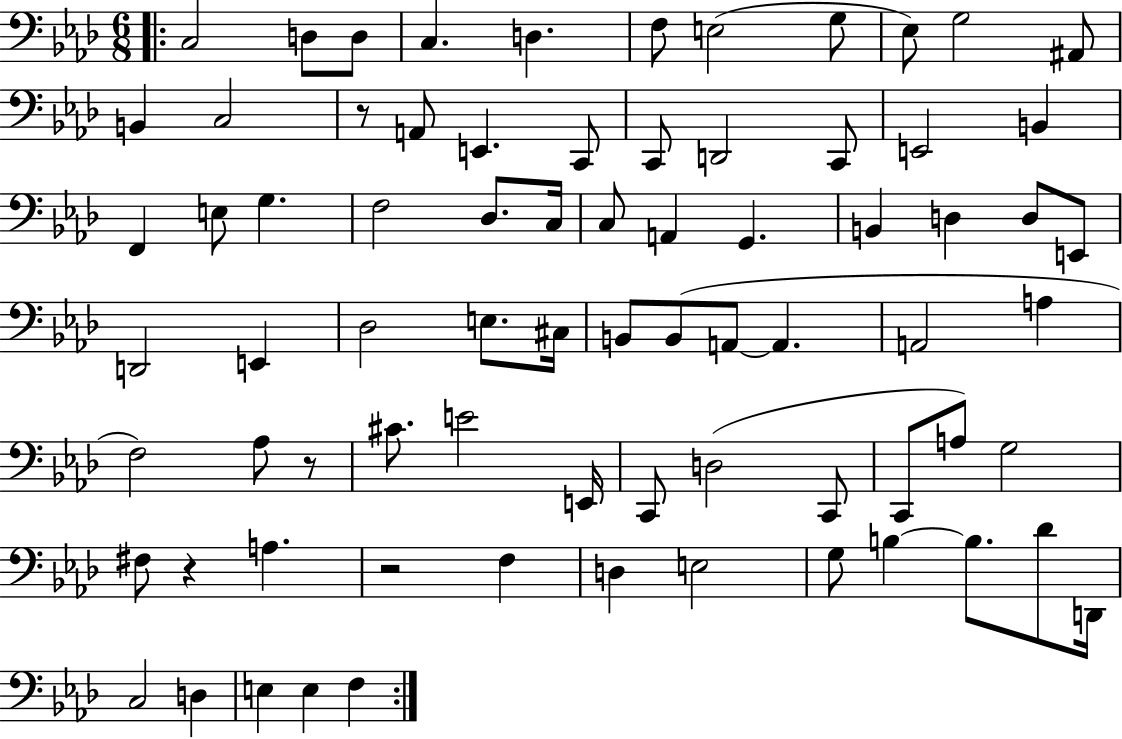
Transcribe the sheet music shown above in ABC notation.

X:1
T:
M:6/8
L:1/8
K:Ab clef=bass
|: C,4 =D, =D, | C,3 =D,3 | F, (=E,4 G, | E,) G,4 ^A,, |
=B,,2 C,4 | z =A,, =E,,3 C,, | C,, =D,,4 C,, | =E,,4 =B,,2 |
F,,2 =E, G,3 | F,4 D,3/2 C,/2 | C, =A,,2 G,,3 | =B,,2 =D,2 =D, =E,, |
=D,,4 =E,,2 | D,4 =E,3/2 ^C,/2 | =B,, (=B,, =A,,- =A,,3 | =A,,4 =A,2 |
F,4) A, z | ^C3/2 =E4 =E,,/2 | C,, (=D,4 C,, | C,, =A,) G,4 |
^F, z2 =A,3 | z4 F,2 | =D,2 =E,4 | G, =B,2- =B,3/2 D =D,,/2 |
C,4 =D,2 | =E,2 =E,2 F,2 :|